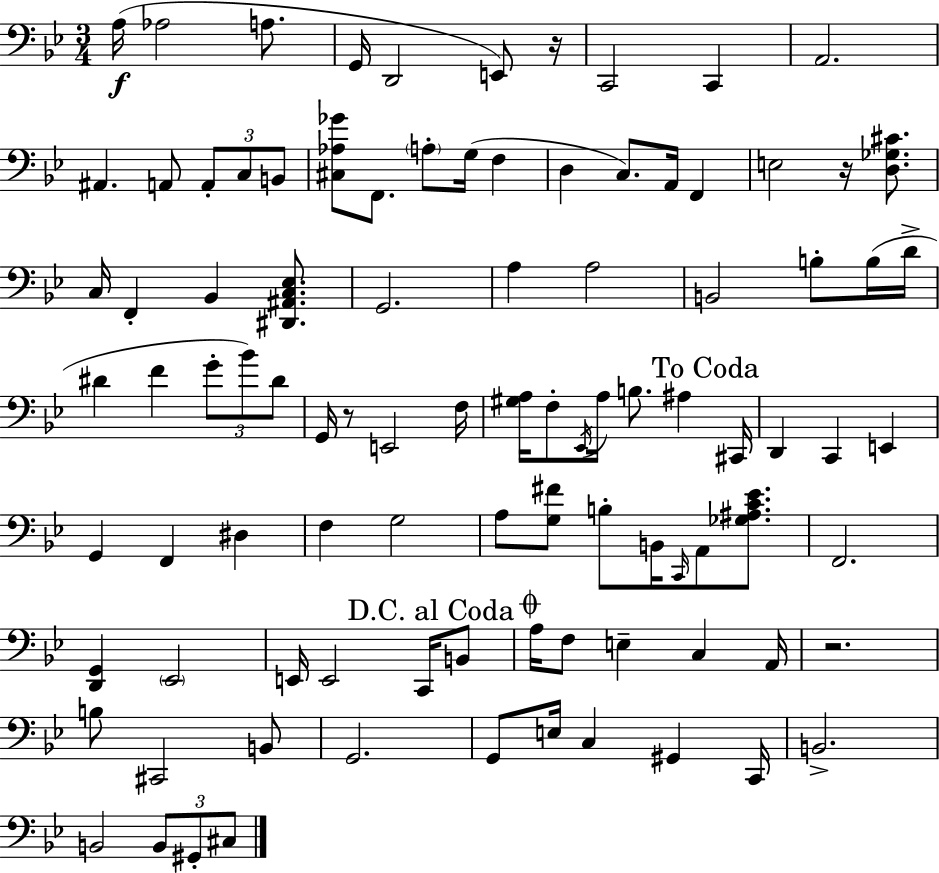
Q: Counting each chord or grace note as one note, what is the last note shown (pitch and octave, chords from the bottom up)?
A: C#3